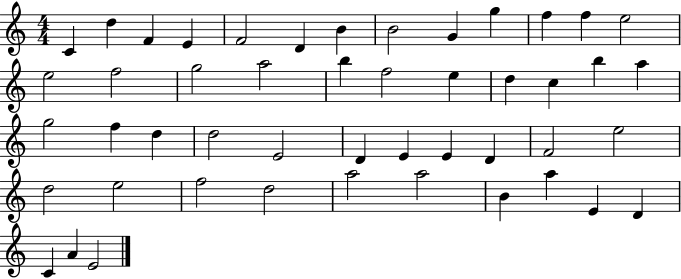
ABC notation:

X:1
T:
M:4/4
L:1/8
K:C
C2 d2 F2 E2 | F4 D2 B2 | B4 G2 g2 | f2 f2 e4 |
e4 f4 | g4 a4 | b2 f4 e2 | d2 c2 b2 a2 |
g4 f2 d2 | d4 E4 | D2 E2 E2 D2 | F4 e4 |
d4 e4 | f4 d4 | a4 a4 | B2 a2 E2 D2 |
C2 A2 E4 |]